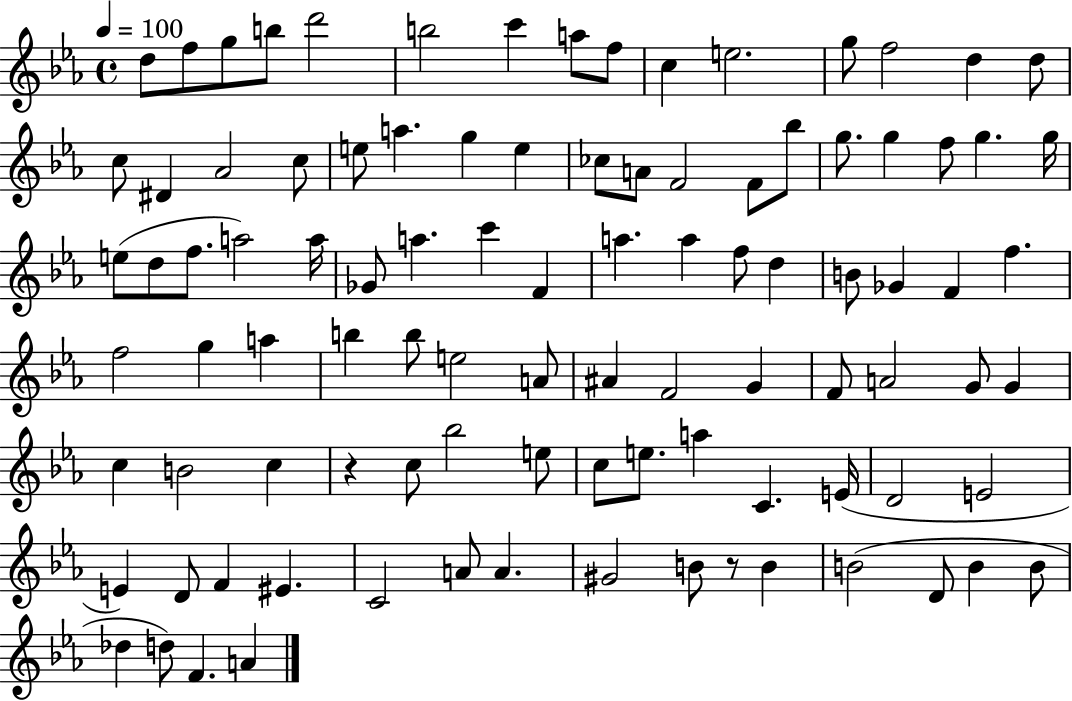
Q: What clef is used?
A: treble